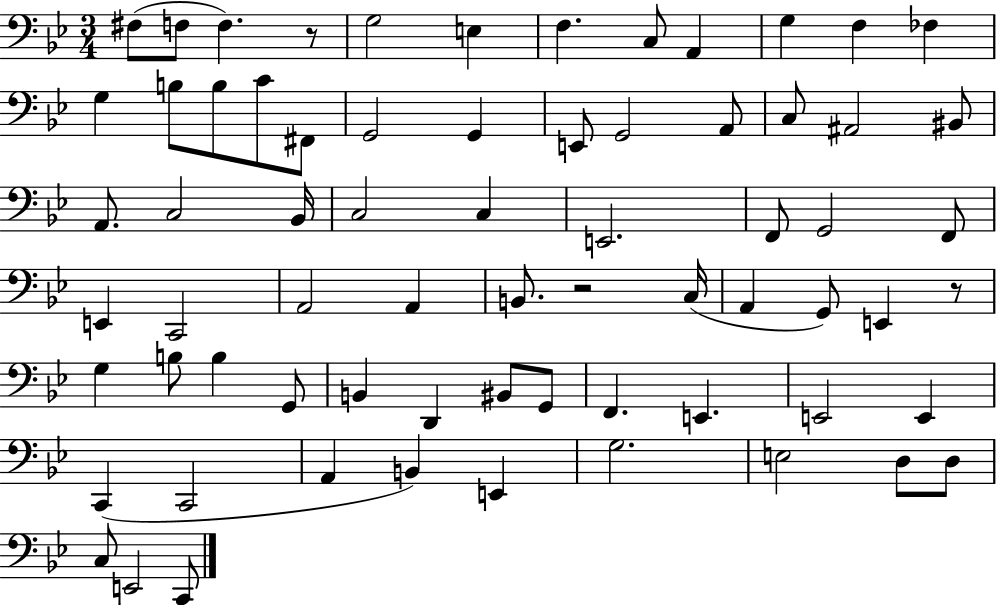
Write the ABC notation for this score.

X:1
T:
M:3/4
L:1/8
K:Bb clef=bass
(^F, =F, =F,3) z | G,4 =E,2 | F,3 C, A,,2 | G,2 F,2 _F,2 |
G,2 =B, =B, C ^F,, | G,,4 G,,2 | =E,, G,,4 A,, | C, ^A,,4 ^B,, |
A,,3/2 C,4 B,,/2 | C,4 C,2 | =E,,6 | F,, G,,4 F,, |
=E,,2 C,,4 | A,,4 A,,2 | =B,,3/2 z4 (C,/2 | A,,2 G,,) =E,,2 z |
G,2 =B, =B,2 G,, | =B,,2 D,,2 ^B,, G,, | F,,3 =E,,3 | =E,,4 =E,,2 |
(C,,2 C,,4 | A,,2 =B,,2) =E,,2 | G,6 | =E,4 D, D, |
C, =E,,4 C,, |]